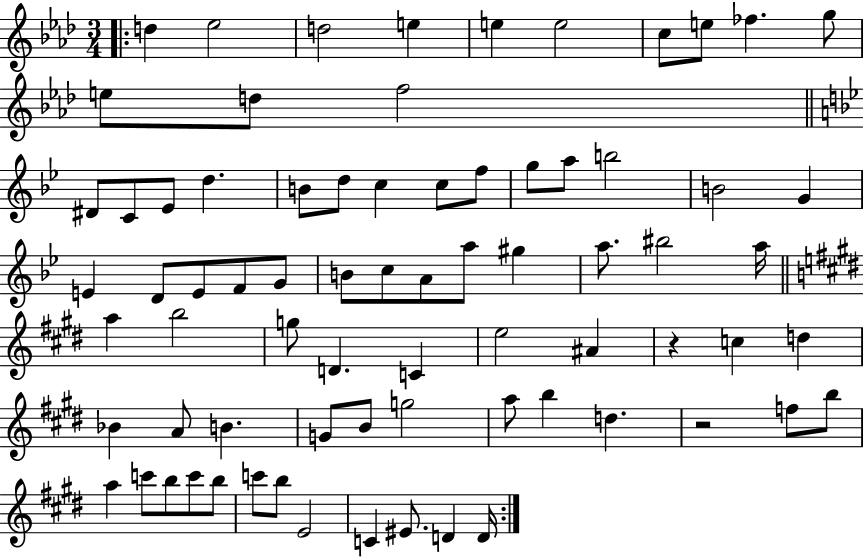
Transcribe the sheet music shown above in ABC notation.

X:1
T:
M:3/4
L:1/8
K:Ab
|: =d2 e4 | =d4 =e2 | =e2 =e4 | c =e _f3 g |
=e =d f4 ||
K:Bb
^D C E =d3 | =B d c2 c f | g a =b4 | =B4 G2 |
=E2 D =E F G | =B c A a ^g2 | a3/2 ^b4 a/2 ||
K:E
a2 b4 | =g =D3 =C2 | e4 ^A2 | z2 =c2 =d2 |
_B2 A =B3 | =G B =g4 | a b2 =d3 | z4 =f b |
a2 =c' b =c' b | =c' b E4 | =C2 ^E3/2 =D2 =D/2 :|